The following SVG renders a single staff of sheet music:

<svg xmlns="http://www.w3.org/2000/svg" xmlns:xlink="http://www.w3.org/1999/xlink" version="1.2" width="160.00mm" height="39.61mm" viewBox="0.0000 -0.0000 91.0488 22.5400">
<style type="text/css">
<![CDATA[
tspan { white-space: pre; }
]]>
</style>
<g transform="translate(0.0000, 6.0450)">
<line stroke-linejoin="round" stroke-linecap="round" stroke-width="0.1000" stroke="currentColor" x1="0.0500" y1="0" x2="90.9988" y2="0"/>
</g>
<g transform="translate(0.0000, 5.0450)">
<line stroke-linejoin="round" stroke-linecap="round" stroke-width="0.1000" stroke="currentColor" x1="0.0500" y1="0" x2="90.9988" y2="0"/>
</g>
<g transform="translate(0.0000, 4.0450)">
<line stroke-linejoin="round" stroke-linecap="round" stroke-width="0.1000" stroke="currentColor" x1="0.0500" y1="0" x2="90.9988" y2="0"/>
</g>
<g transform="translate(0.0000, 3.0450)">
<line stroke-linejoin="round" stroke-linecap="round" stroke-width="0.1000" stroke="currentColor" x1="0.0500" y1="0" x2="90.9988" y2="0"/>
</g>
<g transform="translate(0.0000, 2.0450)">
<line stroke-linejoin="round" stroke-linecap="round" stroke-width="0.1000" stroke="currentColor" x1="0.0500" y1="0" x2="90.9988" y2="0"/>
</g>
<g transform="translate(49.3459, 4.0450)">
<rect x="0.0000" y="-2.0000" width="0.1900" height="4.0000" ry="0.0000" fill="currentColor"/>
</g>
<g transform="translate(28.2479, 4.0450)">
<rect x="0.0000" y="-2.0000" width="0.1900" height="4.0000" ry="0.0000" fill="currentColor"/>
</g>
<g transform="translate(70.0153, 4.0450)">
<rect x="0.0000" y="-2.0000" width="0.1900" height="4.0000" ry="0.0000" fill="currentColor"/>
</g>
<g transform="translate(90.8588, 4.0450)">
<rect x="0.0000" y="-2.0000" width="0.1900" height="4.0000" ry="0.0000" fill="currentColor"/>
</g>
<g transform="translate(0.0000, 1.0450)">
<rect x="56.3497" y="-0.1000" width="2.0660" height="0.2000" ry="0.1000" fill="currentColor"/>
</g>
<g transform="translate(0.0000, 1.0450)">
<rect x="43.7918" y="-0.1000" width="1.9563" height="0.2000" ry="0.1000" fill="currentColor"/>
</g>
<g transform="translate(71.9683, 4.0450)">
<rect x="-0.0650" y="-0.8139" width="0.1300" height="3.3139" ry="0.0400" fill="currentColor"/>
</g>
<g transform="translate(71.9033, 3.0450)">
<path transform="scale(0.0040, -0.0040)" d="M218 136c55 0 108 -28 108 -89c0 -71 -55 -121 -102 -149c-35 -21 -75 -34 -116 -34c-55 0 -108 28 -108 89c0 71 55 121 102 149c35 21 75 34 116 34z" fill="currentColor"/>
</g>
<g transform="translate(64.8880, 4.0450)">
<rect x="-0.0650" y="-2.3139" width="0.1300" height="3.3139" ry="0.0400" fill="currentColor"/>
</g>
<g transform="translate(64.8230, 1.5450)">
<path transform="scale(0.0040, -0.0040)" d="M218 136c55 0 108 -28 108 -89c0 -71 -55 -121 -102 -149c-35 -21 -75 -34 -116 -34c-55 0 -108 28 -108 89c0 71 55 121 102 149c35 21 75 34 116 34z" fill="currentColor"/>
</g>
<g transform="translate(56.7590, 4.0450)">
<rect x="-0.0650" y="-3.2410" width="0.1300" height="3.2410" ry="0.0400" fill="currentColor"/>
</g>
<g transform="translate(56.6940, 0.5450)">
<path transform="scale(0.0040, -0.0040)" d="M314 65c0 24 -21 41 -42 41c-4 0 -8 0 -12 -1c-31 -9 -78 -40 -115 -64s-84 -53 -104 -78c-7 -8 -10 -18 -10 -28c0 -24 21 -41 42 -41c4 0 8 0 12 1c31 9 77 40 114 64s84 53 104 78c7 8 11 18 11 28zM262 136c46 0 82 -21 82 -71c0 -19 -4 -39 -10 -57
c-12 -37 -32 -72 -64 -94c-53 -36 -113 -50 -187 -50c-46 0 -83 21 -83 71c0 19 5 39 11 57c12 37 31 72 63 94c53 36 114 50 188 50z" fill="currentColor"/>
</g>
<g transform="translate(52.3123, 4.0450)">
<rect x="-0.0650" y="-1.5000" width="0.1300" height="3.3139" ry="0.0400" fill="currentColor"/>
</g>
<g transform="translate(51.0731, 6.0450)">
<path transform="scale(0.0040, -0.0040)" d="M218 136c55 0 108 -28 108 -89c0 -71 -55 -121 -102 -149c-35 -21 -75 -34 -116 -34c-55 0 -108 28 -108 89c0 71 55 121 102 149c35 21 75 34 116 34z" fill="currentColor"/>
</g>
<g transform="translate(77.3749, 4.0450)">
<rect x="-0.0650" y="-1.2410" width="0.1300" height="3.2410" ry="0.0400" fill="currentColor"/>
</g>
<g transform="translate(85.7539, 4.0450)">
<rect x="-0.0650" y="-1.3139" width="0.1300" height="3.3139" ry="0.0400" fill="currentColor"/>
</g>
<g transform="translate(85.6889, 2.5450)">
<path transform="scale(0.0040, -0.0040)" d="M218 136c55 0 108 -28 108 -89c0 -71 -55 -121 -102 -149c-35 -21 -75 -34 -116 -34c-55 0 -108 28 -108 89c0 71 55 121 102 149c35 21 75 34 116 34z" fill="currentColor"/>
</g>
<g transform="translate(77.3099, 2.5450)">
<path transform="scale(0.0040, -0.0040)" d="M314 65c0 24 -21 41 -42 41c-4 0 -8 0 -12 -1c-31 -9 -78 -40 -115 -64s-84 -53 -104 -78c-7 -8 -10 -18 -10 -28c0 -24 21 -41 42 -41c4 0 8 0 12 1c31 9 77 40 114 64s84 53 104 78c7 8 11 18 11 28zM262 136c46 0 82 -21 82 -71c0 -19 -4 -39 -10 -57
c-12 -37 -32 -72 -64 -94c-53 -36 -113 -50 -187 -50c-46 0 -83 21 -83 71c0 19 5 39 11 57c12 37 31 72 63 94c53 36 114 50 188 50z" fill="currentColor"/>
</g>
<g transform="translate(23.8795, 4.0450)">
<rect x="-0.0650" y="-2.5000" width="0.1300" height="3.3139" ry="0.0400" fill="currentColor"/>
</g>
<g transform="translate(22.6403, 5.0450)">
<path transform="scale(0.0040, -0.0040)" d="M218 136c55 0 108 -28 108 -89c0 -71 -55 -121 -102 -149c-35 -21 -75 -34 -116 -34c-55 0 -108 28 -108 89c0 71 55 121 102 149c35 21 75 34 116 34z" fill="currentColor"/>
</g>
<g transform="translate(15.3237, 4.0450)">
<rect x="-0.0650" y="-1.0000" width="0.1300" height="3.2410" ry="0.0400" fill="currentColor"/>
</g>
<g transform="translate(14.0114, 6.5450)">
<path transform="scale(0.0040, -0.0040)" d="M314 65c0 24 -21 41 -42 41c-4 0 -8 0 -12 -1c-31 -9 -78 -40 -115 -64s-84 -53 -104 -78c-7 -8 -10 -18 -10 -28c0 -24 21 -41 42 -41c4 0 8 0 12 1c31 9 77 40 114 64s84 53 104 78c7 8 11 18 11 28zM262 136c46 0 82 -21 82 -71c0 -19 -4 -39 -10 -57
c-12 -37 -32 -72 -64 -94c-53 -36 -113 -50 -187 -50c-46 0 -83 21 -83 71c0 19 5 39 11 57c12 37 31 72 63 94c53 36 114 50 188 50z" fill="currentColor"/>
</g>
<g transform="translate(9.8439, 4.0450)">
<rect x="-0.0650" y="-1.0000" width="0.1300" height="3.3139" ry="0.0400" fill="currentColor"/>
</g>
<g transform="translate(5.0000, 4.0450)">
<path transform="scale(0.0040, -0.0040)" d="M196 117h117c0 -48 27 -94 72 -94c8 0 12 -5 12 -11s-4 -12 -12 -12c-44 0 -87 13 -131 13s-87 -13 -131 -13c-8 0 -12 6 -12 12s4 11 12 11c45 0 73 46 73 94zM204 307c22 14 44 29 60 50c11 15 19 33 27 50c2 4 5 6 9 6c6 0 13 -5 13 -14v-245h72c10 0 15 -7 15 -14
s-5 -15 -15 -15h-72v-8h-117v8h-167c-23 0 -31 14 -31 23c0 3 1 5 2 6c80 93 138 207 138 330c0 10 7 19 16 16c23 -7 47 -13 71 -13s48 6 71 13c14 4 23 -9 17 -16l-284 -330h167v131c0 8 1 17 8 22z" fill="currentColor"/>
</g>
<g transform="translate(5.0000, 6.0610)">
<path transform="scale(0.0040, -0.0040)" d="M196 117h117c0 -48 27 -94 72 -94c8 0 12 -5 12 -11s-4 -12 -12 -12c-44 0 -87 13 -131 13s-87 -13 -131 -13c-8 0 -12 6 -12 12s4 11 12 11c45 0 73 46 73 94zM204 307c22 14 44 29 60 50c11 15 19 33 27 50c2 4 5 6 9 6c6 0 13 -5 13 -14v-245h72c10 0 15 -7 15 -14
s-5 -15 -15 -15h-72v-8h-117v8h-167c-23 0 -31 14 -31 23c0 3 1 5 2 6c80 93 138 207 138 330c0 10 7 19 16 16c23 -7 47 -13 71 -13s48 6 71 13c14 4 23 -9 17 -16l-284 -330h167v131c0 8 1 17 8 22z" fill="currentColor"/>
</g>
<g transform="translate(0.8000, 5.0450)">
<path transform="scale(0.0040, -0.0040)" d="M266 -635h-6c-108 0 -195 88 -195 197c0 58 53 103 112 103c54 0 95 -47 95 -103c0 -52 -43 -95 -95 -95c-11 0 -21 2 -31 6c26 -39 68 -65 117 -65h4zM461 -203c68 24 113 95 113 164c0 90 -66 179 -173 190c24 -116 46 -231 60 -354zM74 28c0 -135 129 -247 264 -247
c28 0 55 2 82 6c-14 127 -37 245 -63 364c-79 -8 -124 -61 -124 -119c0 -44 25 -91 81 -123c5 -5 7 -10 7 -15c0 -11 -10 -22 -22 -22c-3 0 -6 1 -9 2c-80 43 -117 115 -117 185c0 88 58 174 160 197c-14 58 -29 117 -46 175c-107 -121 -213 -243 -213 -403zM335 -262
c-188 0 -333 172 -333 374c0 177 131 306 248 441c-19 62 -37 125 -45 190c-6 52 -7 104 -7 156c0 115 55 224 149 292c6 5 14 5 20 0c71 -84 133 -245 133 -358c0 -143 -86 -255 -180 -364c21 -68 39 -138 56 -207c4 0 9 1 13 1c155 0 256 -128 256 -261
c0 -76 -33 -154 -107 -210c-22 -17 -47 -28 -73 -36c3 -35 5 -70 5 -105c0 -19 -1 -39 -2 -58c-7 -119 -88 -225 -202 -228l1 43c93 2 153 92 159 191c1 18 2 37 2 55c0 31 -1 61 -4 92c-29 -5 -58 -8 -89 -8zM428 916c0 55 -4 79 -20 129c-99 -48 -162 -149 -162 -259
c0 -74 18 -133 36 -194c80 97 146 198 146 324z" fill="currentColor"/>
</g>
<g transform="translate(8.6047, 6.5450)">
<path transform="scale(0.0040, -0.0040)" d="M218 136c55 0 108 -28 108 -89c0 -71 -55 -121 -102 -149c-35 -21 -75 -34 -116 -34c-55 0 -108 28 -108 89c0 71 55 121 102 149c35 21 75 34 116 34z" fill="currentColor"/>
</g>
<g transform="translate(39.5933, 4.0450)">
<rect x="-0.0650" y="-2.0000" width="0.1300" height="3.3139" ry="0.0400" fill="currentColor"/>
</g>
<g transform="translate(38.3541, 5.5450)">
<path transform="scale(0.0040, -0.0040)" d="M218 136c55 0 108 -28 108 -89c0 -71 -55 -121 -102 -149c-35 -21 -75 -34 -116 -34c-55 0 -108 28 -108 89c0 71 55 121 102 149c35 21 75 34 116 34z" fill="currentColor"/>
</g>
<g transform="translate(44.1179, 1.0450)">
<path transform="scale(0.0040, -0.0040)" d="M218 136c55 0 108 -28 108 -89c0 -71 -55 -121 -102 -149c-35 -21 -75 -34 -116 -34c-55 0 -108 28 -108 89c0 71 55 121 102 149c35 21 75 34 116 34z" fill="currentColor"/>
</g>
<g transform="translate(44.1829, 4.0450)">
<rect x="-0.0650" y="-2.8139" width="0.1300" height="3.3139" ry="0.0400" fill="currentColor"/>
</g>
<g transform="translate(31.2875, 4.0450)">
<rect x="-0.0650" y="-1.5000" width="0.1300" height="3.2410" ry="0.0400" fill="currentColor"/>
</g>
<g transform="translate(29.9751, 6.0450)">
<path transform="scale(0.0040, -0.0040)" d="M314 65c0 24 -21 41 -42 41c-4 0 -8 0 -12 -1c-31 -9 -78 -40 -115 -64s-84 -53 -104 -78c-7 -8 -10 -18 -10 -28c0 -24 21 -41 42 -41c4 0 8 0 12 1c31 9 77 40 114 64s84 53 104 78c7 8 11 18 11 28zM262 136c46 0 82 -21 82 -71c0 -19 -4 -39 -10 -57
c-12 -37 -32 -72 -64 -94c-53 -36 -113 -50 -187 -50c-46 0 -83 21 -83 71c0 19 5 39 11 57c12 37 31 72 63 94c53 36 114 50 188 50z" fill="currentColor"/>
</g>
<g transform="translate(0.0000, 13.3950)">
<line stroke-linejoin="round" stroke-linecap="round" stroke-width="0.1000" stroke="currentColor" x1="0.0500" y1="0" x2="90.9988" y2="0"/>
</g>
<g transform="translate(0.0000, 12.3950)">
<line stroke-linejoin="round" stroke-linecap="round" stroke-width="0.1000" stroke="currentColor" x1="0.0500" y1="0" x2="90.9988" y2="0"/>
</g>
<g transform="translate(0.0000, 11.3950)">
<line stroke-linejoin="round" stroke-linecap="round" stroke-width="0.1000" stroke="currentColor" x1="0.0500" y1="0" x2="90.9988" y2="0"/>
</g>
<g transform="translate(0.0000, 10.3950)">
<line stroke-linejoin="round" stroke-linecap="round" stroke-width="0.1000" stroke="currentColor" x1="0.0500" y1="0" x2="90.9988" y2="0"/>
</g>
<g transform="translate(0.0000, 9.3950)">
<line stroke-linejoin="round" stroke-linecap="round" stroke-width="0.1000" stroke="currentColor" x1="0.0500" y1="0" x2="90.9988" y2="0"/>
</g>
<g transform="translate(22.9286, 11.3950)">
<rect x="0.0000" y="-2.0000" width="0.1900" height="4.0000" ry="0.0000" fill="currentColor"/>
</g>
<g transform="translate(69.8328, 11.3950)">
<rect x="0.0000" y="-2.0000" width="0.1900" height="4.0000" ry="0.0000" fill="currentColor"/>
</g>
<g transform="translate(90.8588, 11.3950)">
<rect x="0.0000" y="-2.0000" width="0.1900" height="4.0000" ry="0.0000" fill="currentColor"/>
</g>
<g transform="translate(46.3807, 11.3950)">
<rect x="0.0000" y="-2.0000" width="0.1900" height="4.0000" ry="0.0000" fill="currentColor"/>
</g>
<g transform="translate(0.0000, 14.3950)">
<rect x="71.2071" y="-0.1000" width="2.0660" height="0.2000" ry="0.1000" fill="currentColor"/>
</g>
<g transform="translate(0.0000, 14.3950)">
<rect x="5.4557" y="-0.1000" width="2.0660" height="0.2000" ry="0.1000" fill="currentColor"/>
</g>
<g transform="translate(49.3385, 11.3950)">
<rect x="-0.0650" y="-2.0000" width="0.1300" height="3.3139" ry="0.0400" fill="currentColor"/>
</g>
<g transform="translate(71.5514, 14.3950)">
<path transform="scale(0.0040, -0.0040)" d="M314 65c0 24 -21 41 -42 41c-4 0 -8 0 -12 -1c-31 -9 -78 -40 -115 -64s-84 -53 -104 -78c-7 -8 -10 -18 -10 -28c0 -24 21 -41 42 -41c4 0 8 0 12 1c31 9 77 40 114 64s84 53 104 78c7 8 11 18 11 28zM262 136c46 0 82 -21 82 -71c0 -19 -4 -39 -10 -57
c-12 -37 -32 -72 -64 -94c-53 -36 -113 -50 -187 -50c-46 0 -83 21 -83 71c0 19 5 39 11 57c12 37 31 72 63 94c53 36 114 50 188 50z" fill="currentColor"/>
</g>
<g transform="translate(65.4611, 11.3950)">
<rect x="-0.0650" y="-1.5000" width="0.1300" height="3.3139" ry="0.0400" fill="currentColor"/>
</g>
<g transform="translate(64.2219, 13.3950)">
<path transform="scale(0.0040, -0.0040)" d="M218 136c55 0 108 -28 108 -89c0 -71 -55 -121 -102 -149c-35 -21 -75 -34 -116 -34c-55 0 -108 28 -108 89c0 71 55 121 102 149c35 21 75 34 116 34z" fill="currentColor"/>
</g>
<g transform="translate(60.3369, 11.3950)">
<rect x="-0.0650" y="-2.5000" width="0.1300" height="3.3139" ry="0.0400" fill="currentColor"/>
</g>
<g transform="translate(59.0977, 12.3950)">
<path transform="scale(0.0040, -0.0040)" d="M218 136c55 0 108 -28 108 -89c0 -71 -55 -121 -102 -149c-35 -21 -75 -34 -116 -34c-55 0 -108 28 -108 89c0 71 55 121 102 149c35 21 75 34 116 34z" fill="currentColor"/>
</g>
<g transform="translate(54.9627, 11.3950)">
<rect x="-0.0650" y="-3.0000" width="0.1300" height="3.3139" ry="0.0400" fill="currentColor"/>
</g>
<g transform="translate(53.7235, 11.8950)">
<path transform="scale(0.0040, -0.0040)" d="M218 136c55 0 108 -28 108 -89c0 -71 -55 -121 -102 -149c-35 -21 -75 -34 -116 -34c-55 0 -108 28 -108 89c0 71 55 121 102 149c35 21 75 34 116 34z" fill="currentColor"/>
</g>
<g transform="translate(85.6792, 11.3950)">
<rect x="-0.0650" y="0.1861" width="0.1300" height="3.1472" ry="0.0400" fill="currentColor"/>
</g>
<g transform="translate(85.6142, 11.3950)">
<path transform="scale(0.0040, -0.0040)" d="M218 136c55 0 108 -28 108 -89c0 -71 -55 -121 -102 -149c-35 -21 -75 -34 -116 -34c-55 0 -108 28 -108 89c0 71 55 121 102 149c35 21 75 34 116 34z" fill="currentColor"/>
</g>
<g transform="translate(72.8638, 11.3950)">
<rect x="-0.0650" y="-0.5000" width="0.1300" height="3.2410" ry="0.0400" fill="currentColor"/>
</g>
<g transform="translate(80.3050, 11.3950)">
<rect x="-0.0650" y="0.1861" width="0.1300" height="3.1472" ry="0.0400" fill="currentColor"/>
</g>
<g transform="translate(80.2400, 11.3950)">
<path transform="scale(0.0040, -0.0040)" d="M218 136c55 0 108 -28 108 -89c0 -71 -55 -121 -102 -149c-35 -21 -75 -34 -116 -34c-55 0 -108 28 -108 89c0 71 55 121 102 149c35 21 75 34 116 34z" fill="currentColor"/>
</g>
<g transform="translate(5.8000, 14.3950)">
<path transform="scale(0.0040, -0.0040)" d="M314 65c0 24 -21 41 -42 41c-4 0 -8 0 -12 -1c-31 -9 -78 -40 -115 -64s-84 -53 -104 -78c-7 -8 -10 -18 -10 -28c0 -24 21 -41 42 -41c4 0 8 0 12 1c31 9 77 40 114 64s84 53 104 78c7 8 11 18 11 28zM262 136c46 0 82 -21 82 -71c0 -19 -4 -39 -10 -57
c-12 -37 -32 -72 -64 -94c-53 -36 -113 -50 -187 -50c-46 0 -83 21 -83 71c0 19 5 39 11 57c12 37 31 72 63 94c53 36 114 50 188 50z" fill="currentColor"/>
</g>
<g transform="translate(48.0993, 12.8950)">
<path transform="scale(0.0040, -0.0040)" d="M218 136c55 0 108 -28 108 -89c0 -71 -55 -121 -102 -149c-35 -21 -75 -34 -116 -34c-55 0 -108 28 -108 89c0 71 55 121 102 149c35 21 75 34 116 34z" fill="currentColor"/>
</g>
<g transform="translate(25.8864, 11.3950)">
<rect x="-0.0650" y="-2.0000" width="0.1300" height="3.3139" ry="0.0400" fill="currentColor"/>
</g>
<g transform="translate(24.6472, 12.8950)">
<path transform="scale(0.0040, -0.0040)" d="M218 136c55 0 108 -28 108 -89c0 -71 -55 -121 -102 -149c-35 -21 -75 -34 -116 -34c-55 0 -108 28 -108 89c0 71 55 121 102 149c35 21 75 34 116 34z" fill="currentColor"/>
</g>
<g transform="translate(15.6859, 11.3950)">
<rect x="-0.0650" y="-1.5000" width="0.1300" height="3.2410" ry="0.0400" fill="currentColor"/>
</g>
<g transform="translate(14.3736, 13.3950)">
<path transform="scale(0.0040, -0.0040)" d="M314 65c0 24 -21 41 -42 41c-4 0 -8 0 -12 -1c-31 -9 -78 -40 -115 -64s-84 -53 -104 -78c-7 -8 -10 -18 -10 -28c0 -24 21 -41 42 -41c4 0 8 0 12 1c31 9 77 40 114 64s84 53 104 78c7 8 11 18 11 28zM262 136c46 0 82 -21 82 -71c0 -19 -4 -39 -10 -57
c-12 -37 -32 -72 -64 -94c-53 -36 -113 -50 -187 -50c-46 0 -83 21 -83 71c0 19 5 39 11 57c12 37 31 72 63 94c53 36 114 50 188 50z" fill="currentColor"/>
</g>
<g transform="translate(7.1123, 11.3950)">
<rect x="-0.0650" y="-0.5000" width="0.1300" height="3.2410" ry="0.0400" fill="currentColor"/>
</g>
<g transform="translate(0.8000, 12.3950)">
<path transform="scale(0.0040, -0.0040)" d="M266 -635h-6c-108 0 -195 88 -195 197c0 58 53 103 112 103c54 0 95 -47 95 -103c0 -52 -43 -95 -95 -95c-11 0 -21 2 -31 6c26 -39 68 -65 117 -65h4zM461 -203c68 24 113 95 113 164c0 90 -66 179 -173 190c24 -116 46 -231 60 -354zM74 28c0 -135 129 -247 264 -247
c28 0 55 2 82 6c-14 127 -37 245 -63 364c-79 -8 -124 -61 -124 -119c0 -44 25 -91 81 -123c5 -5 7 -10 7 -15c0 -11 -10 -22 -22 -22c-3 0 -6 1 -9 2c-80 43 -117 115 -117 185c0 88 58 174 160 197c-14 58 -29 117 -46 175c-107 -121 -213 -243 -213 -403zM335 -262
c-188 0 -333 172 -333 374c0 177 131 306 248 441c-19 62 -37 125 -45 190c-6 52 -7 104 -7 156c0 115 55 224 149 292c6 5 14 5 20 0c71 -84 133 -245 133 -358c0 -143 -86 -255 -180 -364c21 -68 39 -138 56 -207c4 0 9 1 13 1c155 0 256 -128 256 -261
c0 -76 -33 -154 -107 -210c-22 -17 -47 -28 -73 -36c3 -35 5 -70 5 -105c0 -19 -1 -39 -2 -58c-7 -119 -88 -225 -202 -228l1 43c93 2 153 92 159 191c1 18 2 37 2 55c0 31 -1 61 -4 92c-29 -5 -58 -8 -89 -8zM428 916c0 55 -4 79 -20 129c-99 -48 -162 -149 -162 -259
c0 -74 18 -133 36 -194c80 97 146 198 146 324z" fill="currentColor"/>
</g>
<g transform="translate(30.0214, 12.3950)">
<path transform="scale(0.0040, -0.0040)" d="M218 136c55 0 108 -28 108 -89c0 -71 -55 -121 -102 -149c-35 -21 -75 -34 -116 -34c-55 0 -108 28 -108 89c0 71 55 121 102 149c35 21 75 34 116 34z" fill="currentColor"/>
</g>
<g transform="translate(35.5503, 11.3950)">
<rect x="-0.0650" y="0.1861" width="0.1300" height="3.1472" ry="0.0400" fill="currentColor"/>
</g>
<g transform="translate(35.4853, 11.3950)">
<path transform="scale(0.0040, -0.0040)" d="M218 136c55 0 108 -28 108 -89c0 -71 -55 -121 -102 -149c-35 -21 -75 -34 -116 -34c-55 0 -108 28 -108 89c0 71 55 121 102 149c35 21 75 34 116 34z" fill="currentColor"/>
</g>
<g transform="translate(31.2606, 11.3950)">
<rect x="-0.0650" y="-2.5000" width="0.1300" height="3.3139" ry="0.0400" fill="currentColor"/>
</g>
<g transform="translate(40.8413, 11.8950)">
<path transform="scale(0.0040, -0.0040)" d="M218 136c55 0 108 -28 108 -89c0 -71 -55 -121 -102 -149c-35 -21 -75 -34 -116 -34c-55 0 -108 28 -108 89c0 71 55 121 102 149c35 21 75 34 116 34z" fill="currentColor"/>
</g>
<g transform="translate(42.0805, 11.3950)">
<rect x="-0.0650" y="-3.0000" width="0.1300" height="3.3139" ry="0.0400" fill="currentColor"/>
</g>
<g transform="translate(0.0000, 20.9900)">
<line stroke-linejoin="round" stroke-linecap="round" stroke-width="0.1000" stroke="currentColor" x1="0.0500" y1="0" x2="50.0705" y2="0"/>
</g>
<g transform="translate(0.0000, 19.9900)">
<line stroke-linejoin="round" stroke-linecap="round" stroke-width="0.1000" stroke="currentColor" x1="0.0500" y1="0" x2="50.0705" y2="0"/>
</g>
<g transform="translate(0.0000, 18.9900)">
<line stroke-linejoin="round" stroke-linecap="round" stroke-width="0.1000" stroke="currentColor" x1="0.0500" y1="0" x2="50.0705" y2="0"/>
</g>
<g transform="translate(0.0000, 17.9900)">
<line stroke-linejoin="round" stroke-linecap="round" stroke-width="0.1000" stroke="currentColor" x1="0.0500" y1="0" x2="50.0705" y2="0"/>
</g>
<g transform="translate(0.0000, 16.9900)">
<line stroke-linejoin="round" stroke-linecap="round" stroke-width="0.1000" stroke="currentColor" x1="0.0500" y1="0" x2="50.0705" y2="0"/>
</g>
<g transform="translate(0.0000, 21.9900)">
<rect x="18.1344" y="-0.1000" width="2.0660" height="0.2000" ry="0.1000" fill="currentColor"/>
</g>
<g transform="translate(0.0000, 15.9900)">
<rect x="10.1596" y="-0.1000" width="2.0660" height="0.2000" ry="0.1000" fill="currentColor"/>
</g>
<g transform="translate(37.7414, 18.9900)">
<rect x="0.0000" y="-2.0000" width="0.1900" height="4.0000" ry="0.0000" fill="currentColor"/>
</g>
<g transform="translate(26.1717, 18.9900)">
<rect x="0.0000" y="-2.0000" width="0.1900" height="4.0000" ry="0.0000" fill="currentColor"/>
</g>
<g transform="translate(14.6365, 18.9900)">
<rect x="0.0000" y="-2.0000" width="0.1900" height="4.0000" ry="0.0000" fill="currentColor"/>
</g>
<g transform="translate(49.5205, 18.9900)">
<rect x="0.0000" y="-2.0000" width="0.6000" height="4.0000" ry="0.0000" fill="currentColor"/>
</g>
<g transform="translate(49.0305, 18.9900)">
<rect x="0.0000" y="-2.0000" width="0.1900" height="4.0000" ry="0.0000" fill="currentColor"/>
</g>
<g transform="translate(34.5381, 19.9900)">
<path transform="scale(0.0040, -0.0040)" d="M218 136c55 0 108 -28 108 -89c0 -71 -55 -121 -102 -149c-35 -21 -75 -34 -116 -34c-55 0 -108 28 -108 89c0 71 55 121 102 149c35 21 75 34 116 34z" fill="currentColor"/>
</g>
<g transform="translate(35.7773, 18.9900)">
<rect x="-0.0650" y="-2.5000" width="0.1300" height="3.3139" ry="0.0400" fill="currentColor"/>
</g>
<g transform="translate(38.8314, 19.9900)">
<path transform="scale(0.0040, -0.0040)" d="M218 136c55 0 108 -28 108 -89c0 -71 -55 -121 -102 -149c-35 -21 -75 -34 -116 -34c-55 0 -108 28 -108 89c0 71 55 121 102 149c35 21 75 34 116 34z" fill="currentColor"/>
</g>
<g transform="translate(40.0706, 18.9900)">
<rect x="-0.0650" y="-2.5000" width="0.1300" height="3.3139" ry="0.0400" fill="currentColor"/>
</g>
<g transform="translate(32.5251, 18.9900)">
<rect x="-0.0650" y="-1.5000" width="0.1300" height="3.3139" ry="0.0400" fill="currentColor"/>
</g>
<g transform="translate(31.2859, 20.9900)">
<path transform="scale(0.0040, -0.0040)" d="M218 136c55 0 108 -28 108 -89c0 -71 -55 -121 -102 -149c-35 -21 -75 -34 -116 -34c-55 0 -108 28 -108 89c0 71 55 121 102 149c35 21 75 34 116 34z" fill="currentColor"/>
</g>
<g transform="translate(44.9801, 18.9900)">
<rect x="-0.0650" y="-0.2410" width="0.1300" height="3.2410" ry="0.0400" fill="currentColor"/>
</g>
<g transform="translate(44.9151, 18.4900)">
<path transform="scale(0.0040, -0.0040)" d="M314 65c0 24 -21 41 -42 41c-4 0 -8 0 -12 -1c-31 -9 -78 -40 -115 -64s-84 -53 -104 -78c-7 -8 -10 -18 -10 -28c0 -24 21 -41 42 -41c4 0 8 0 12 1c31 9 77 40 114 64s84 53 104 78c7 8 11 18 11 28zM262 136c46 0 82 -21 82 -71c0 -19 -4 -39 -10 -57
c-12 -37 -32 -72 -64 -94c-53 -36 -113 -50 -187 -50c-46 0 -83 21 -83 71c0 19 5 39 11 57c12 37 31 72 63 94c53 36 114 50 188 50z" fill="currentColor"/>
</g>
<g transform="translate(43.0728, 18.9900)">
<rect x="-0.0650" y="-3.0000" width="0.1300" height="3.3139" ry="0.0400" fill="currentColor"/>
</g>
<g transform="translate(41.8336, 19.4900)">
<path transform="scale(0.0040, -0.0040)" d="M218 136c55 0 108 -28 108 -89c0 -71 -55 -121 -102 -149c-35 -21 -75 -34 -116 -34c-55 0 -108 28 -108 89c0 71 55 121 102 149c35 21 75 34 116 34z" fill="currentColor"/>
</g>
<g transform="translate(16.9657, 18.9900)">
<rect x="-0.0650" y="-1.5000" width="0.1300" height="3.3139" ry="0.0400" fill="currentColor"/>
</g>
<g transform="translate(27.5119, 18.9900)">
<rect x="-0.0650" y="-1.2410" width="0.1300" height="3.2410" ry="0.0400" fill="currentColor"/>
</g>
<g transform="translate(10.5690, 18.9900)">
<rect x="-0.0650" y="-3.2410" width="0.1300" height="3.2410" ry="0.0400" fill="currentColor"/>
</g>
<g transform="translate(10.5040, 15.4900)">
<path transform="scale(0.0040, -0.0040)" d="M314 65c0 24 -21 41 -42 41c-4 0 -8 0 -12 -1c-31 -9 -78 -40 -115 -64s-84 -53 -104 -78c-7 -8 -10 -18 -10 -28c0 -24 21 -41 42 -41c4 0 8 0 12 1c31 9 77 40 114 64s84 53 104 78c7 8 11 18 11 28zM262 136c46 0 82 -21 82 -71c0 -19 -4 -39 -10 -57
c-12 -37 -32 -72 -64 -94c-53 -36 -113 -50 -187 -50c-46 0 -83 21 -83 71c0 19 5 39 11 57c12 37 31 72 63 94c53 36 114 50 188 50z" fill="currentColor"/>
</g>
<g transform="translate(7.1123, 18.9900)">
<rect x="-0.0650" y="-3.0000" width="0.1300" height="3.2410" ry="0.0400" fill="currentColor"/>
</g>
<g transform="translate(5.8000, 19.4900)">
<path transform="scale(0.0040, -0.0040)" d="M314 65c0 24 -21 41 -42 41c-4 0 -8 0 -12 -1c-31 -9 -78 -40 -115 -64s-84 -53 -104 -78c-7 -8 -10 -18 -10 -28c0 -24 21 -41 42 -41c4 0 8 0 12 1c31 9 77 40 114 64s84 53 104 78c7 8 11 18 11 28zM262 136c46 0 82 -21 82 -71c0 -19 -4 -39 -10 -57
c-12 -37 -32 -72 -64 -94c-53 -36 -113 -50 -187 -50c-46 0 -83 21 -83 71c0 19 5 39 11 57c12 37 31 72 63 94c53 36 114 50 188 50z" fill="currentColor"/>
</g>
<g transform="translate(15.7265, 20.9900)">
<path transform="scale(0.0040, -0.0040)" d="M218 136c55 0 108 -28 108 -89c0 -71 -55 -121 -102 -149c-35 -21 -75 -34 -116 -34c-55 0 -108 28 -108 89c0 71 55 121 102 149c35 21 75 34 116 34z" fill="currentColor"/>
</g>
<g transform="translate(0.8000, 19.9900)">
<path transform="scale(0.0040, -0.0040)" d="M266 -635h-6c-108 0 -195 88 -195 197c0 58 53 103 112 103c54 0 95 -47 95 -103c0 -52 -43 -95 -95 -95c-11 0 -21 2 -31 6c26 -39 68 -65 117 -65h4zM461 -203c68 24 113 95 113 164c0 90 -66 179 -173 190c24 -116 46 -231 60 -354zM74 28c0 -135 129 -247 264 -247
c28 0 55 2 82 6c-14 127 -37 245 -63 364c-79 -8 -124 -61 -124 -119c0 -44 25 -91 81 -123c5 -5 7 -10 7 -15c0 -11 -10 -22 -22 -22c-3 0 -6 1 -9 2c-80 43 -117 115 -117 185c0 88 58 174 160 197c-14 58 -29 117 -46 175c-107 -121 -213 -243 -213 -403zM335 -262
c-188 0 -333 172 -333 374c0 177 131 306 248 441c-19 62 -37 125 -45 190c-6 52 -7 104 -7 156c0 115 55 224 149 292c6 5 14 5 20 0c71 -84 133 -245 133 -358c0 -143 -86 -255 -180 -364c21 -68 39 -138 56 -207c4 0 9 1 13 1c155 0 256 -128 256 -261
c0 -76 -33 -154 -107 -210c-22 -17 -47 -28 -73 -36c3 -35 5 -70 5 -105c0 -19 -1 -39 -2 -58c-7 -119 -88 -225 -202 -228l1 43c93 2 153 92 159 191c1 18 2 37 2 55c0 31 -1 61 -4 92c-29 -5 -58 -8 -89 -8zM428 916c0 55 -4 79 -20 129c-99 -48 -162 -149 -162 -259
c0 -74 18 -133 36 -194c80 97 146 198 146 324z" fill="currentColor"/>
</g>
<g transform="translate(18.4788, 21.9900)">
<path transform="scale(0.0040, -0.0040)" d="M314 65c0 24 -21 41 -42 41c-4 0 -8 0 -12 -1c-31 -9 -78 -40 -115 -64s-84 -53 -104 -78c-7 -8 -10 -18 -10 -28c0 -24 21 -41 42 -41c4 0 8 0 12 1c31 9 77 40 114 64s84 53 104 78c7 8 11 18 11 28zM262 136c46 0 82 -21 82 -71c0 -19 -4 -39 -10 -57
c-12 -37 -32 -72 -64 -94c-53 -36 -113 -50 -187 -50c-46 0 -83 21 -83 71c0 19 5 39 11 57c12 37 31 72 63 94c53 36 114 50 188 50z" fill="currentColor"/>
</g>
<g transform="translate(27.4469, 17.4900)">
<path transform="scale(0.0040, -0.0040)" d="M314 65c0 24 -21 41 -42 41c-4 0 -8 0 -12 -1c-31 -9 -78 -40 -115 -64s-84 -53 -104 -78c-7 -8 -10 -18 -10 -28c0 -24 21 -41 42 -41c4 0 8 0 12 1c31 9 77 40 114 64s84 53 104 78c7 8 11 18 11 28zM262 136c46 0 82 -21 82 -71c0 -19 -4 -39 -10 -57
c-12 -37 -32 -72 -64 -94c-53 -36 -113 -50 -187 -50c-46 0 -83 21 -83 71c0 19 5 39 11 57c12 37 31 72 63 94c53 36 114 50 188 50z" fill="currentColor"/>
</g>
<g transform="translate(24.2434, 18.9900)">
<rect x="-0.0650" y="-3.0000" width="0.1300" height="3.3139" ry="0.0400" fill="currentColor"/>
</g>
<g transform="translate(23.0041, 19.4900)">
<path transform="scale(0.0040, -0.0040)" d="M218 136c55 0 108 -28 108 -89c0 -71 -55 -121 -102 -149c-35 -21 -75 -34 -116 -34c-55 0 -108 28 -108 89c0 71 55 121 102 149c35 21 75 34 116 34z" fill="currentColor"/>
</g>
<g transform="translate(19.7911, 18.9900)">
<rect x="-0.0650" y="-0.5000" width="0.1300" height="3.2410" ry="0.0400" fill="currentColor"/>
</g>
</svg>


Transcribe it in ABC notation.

X:1
T:
M:4/4
L:1/8
K:C
D2 D4 G2 | E4 F2 a2 | E2 b4 g2 | d2 e4 e2 |
C4 E4 | F2 G2 B2 A2 | F2 A2 G2 E2 | C4 B2 B2 |
A4 b4 | E2 C4 A2 | e4 E2 G2 | G2 A2 c4 |]